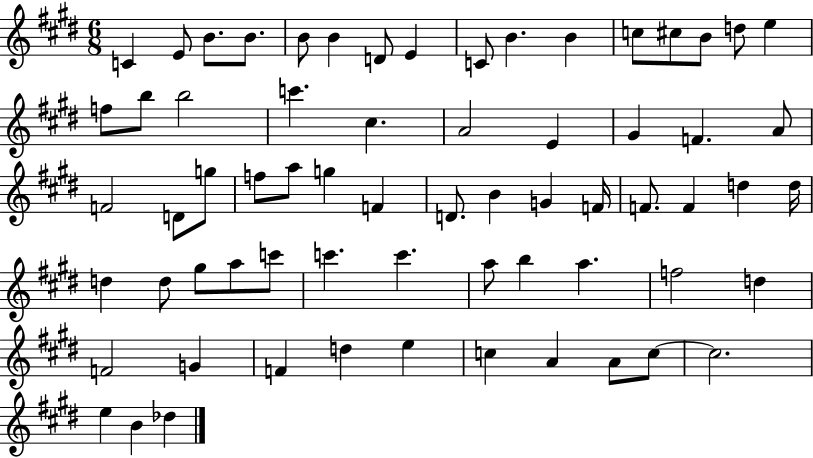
X:1
T:
M:6/8
L:1/8
K:E
=C2 E B3/2 B3/2 | B B2 =D E2 | =C B3 B2 | =c ^c B =d e2 |
=f b b4 | =c'3 ^c3 | A4 E2 | G2 =F3 A |
=F4 =D =g | =f a =g2 =F2 | =D3/2 B2 =G2 =F/2 | =F3/2 =F2 =d2 =d/2 |
=d2 =d g a =c' | =c'3 =c'3 | a b2 a3 | =f4 =d2 |
=F4 =G2 | =F2 =d2 e2 | =c2 A2 A =c- | =c6 |
e2 B2 _d2 |]